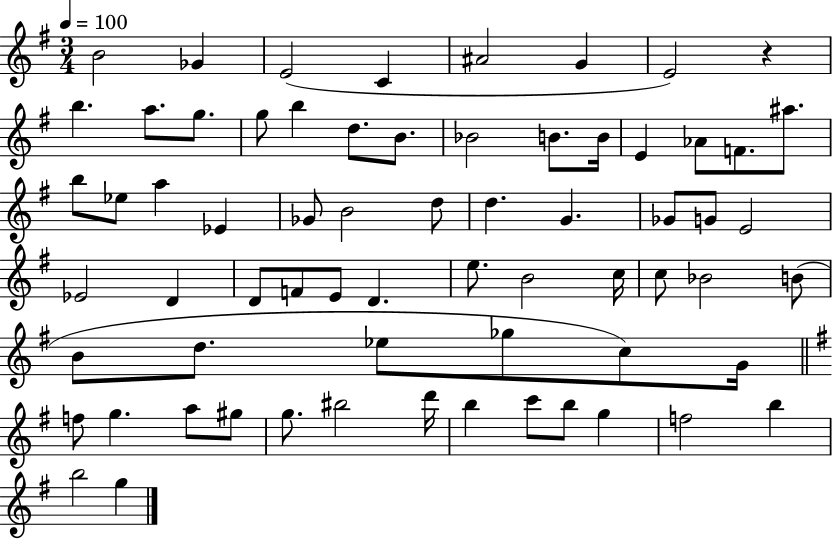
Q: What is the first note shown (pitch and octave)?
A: B4